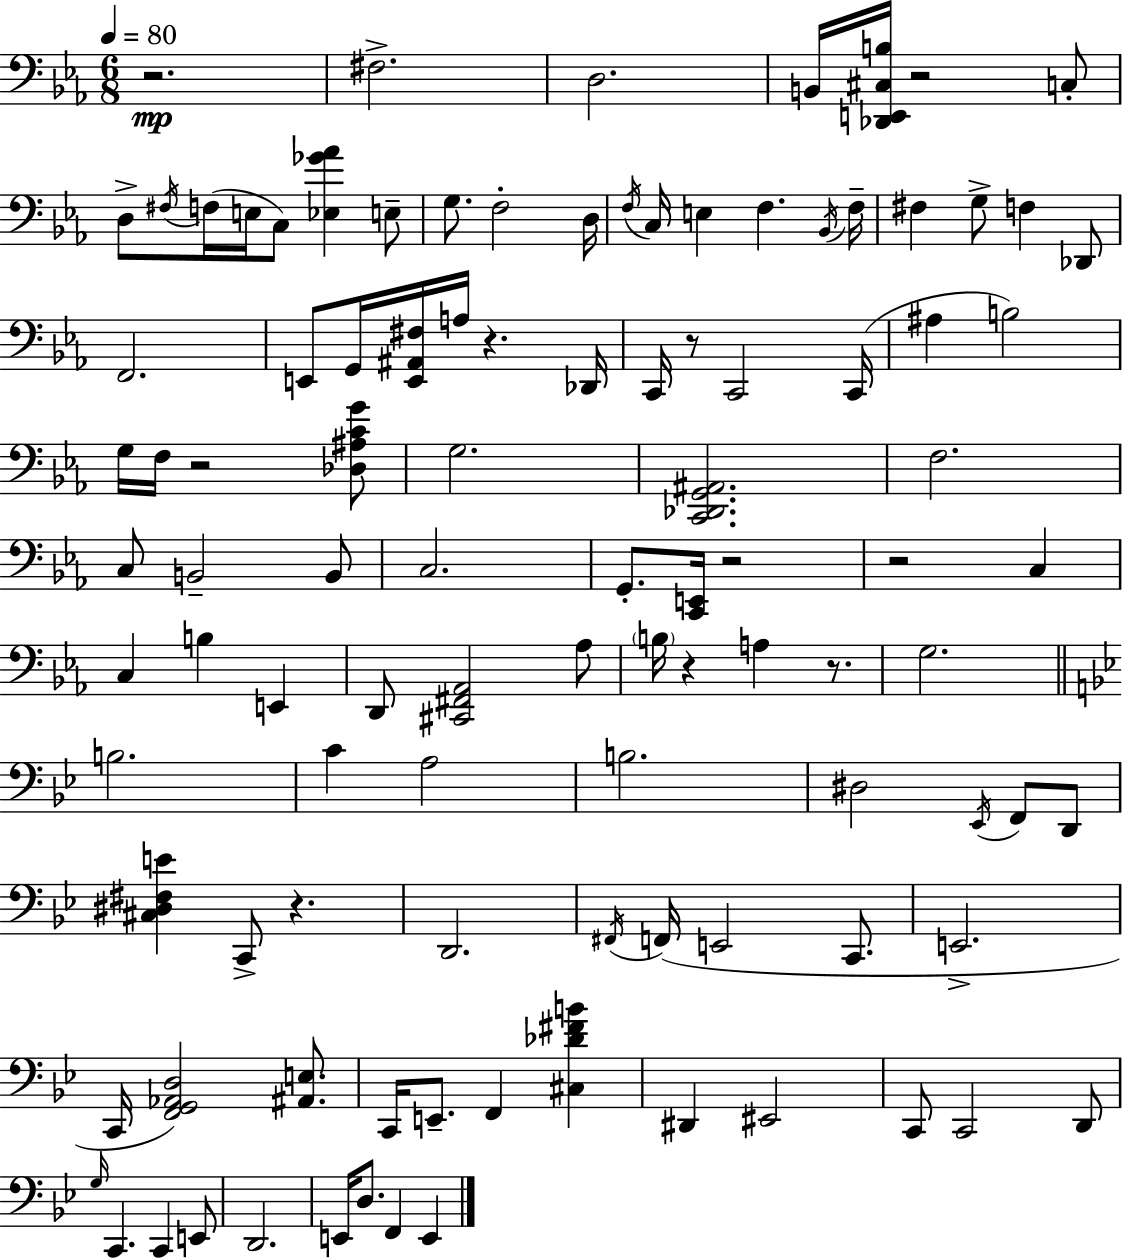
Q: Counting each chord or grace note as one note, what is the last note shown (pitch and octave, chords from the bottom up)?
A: E2